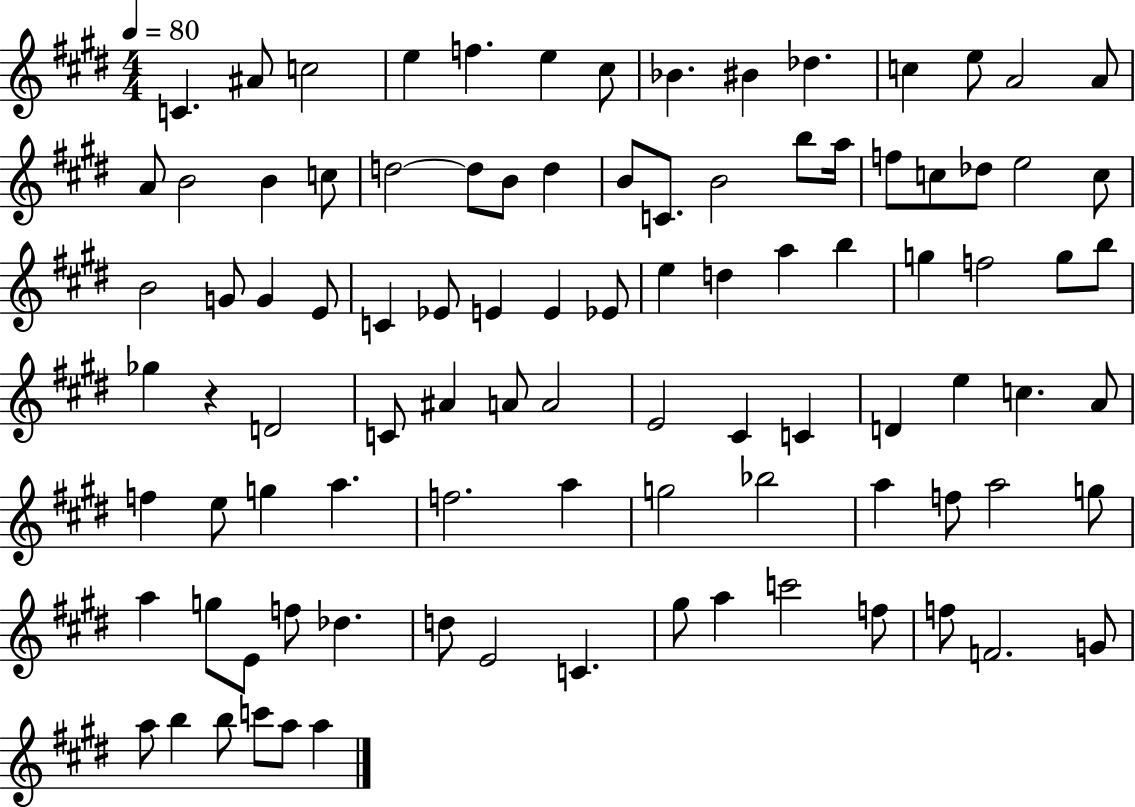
{
  \clef treble
  \numericTimeSignature
  \time 4/4
  \key e \major
  \tempo 4 = 80
  c'4. ais'8 c''2 | e''4 f''4. e''4 cis''8 | bes'4. bis'4 des''4. | c''4 e''8 a'2 a'8 | \break a'8 b'2 b'4 c''8 | d''2~ d''8 b'8 d''4 | b'8 c'8. b'2 b''8 a''16 | f''8 c''8 des''8 e''2 c''8 | \break b'2 g'8 g'4 e'8 | c'4 ees'8 e'4 e'4 ees'8 | e''4 d''4 a''4 b''4 | g''4 f''2 g''8 b''8 | \break ges''4 r4 d'2 | c'8 ais'4 a'8 a'2 | e'2 cis'4 c'4 | d'4 e''4 c''4. a'8 | \break f''4 e''8 g''4 a''4. | f''2. a''4 | g''2 bes''2 | a''4 f''8 a''2 g''8 | \break a''4 g''8 e'8 f''8 des''4. | d''8 e'2 c'4. | gis''8 a''4 c'''2 f''8 | f''8 f'2. g'8 | \break a''8 b''4 b''8 c'''8 a''8 a''4 | \bar "|."
}